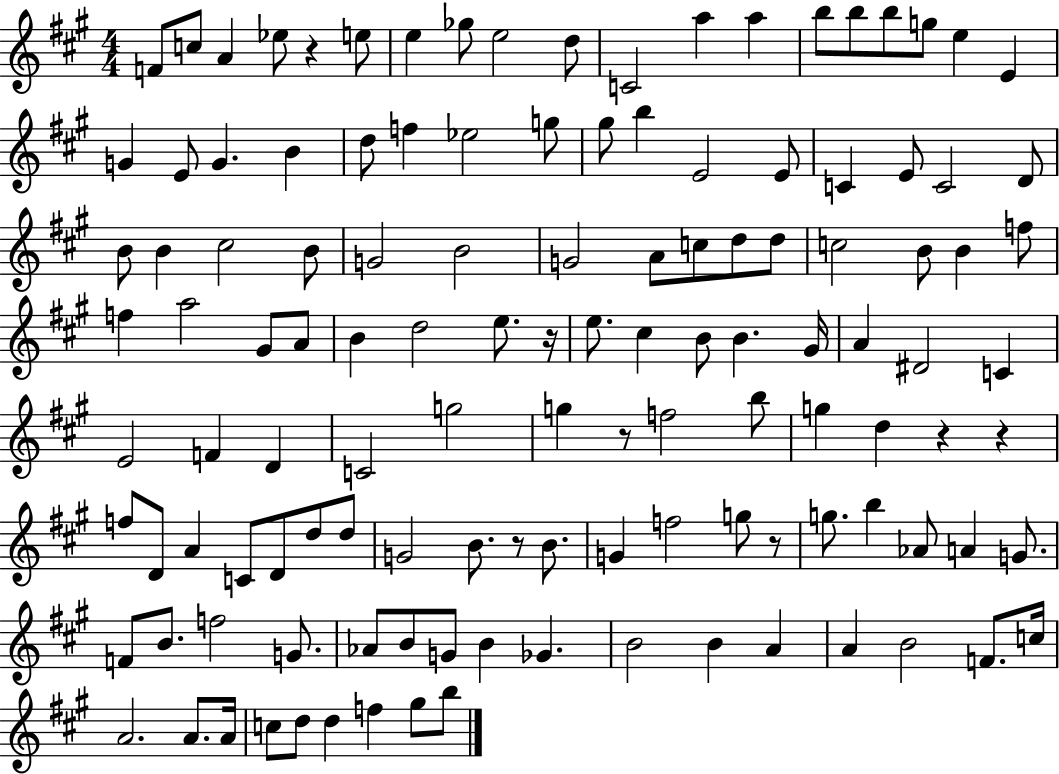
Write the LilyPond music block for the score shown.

{
  \clef treble
  \numericTimeSignature
  \time 4/4
  \key a \major
  f'8 c''8 a'4 ees''8 r4 e''8 | e''4 ges''8 e''2 d''8 | c'2 a''4 a''4 | b''8 b''8 b''8 g''8 e''4 e'4 | \break g'4 e'8 g'4. b'4 | d''8 f''4 ees''2 g''8 | gis''8 b''4 e'2 e'8 | c'4 e'8 c'2 d'8 | \break b'8 b'4 cis''2 b'8 | g'2 b'2 | g'2 a'8 c''8 d''8 d''8 | c''2 b'8 b'4 f''8 | \break f''4 a''2 gis'8 a'8 | b'4 d''2 e''8. r16 | e''8. cis''4 b'8 b'4. gis'16 | a'4 dis'2 c'4 | \break e'2 f'4 d'4 | c'2 g''2 | g''4 r8 f''2 b''8 | g''4 d''4 r4 r4 | \break f''8 d'8 a'4 c'8 d'8 d''8 d''8 | g'2 b'8. r8 b'8. | g'4 f''2 g''8 r8 | g''8. b''4 aes'8 a'4 g'8. | \break f'8 b'8. f''2 g'8. | aes'8 b'8 g'8 b'4 ges'4. | b'2 b'4 a'4 | a'4 b'2 f'8. c''16 | \break a'2. a'8. a'16 | c''8 d''8 d''4 f''4 gis''8 b''8 | \bar "|."
}